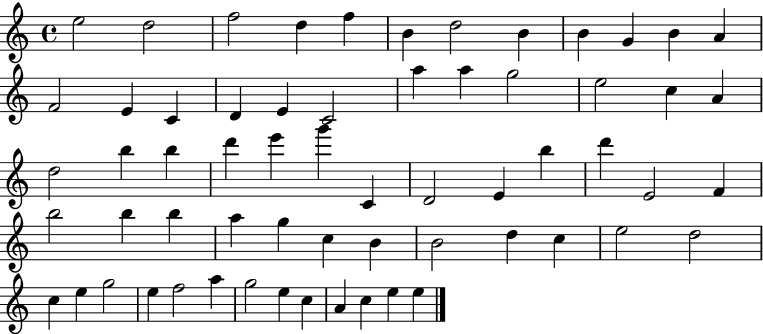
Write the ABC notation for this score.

X:1
T:
M:C
L:1/8
K:C
e4 d4 | f4 d2 f2 | B2 d4 B2 | B2 G2 B2 A2 |
F4 E2 C2 | D2 E2 C4 | a2 a2 g4 | e4 c2 A2 |
d4 b2 b2 | d'2 e'2 g'2 C2 | D4 E2 b2 | d'2 E4 F2 |
b4 b2 b2 | a2 g2 c2 B2 | B4 d2 c2 | e4 d4 |
c2 e2 g4 | e2 f4 a2 | g4 e2 c2 | A2 c2 e2 e2 |]